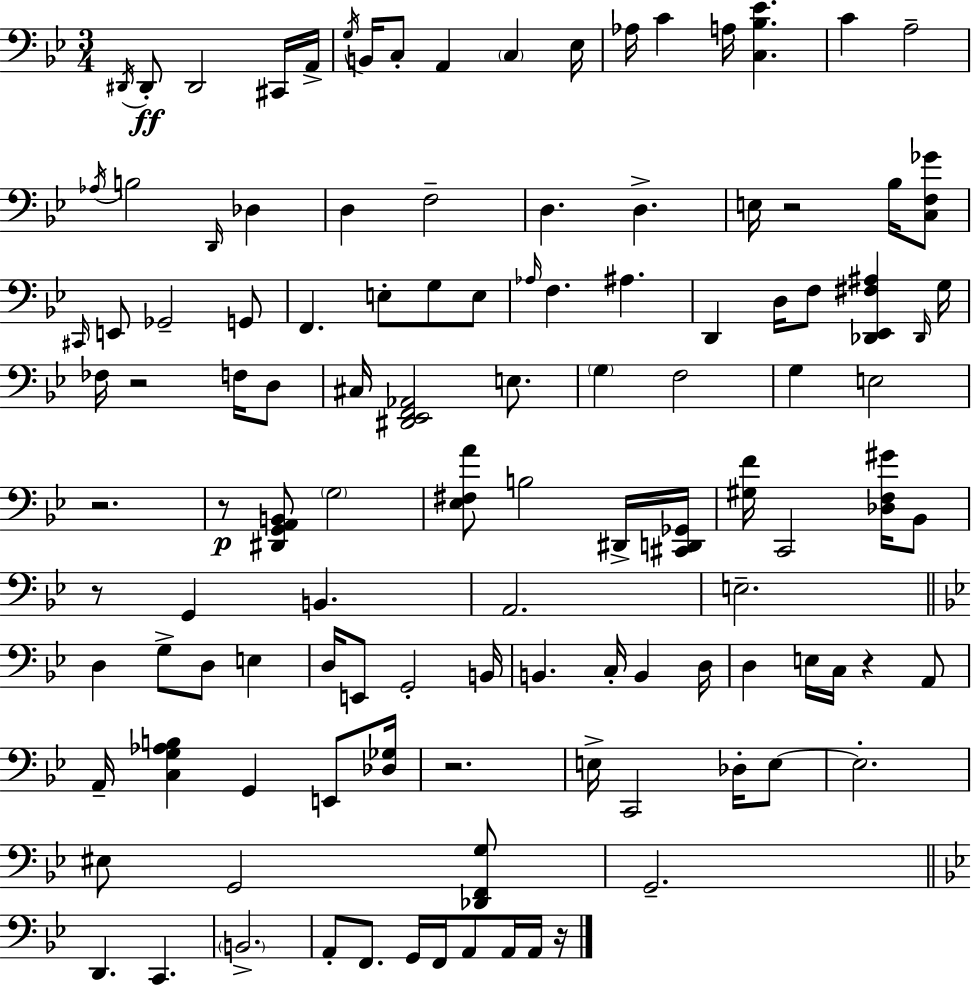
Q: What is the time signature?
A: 3/4